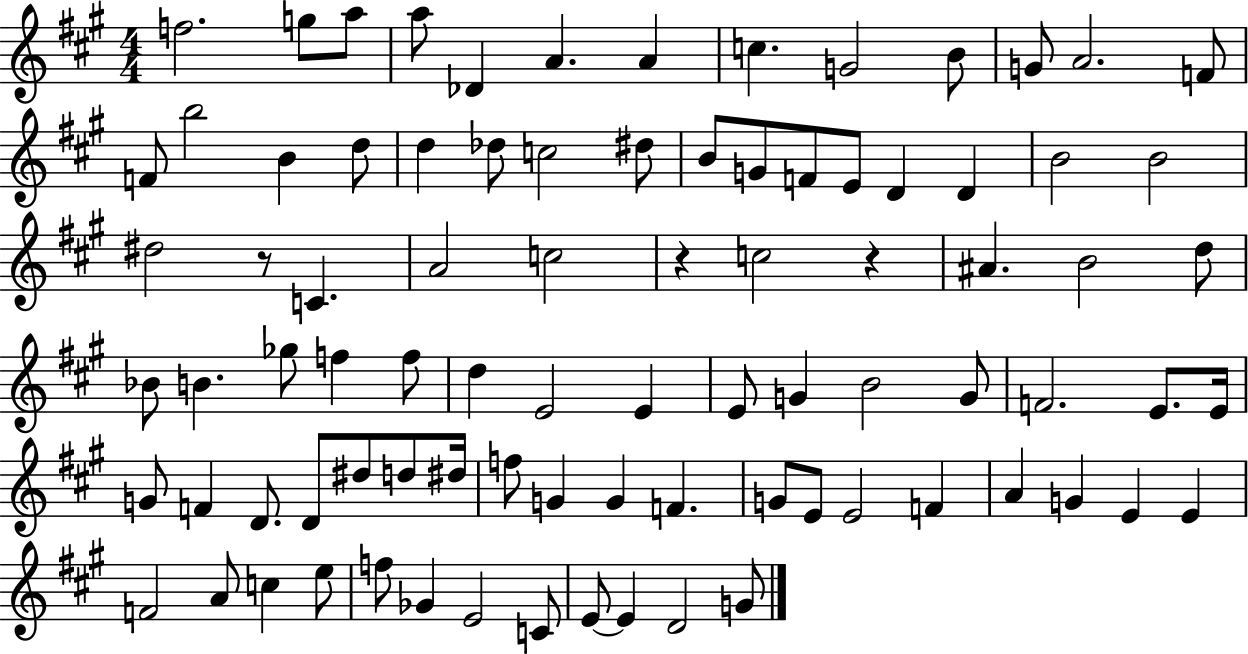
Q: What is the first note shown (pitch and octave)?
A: F5